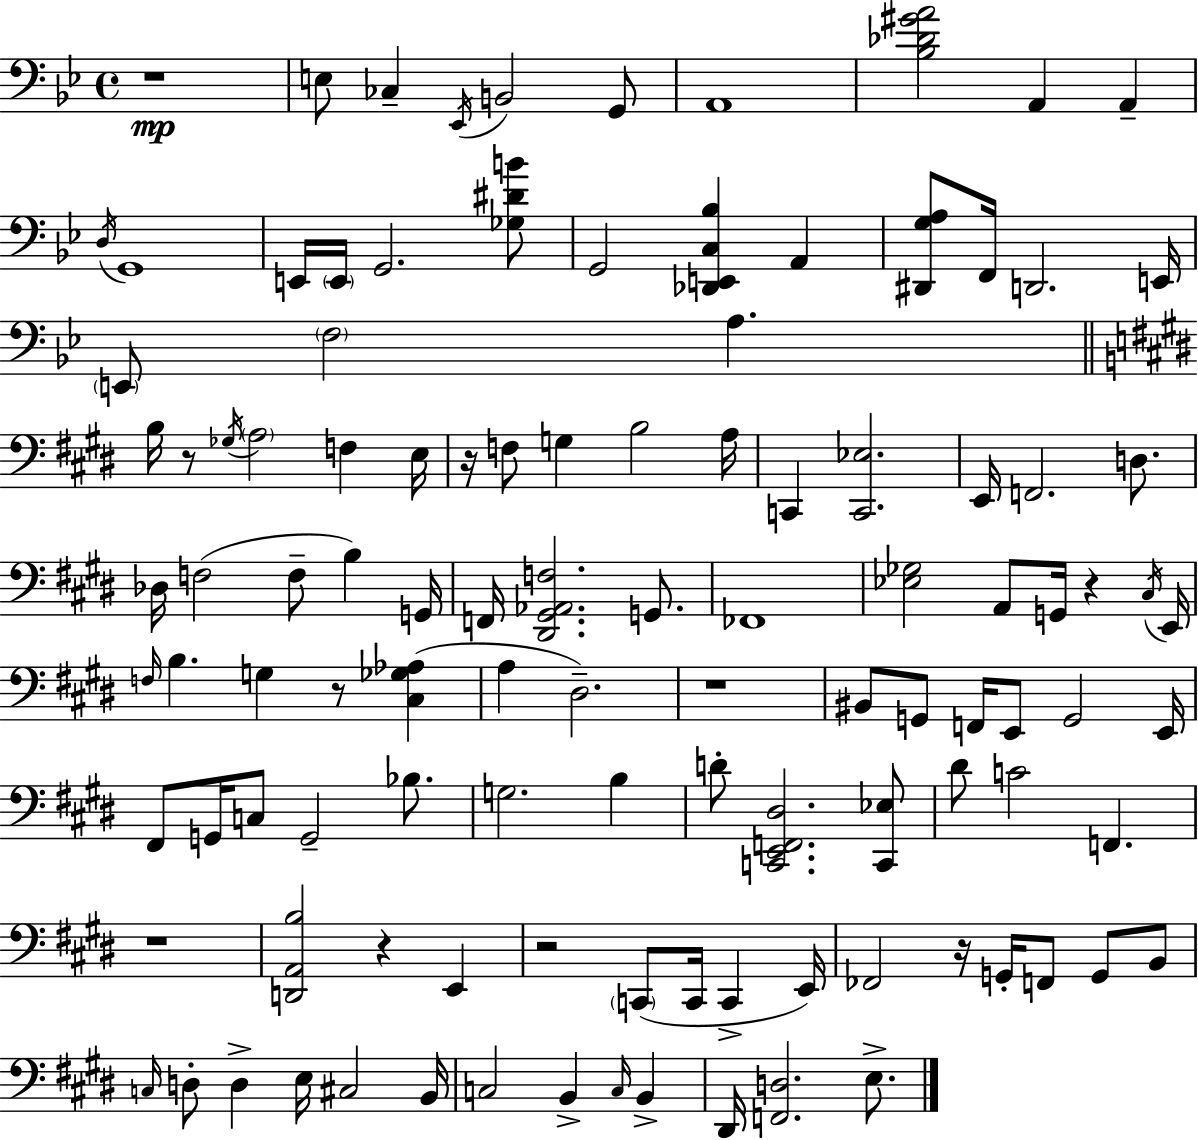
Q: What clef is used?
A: bass